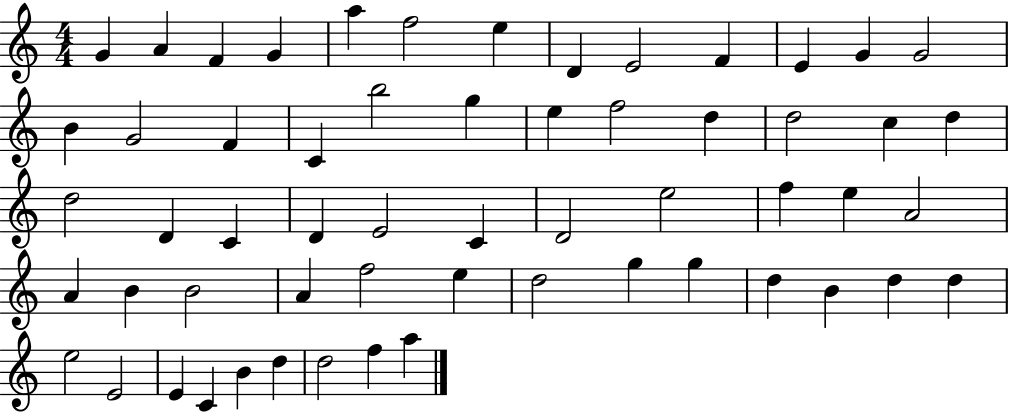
G4/q A4/q F4/q G4/q A5/q F5/h E5/q D4/q E4/h F4/q E4/q G4/q G4/h B4/q G4/h F4/q C4/q B5/h G5/q E5/q F5/h D5/q D5/h C5/q D5/q D5/h D4/q C4/q D4/q E4/h C4/q D4/h E5/h F5/q E5/q A4/h A4/q B4/q B4/h A4/q F5/h E5/q D5/h G5/q G5/q D5/q B4/q D5/q D5/q E5/h E4/h E4/q C4/q B4/q D5/q D5/h F5/q A5/q